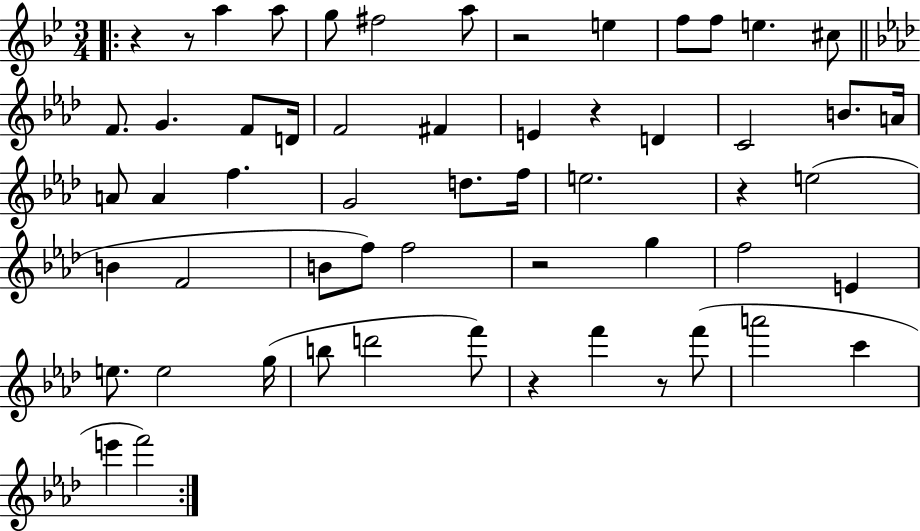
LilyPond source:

{
  \clef treble
  \numericTimeSignature
  \time 3/4
  \key bes \major
  \repeat volta 2 { \bar ".|:" r4 r8 a''4 a''8 | g''8 fis''2 a''8 | r2 e''4 | f''8 f''8 e''4. cis''8 | \break \bar "||" \break \key aes \major f'8. g'4. f'8 d'16 | f'2 fis'4 | e'4 r4 d'4 | c'2 b'8. a'16 | \break a'8 a'4 f''4. | g'2 d''8. f''16 | e''2. | r4 e''2( | \break b'4 f'2 | b'8 f''8) f''2 | r2 g''4 | f''2 e'4 | \break e''8. e''2 g''16( | b''8 d'''2 f'''8) | r4 f'''4 r8 f'''8( | a'''2 c'''4 | \break e'''4 f'''2) | }
}